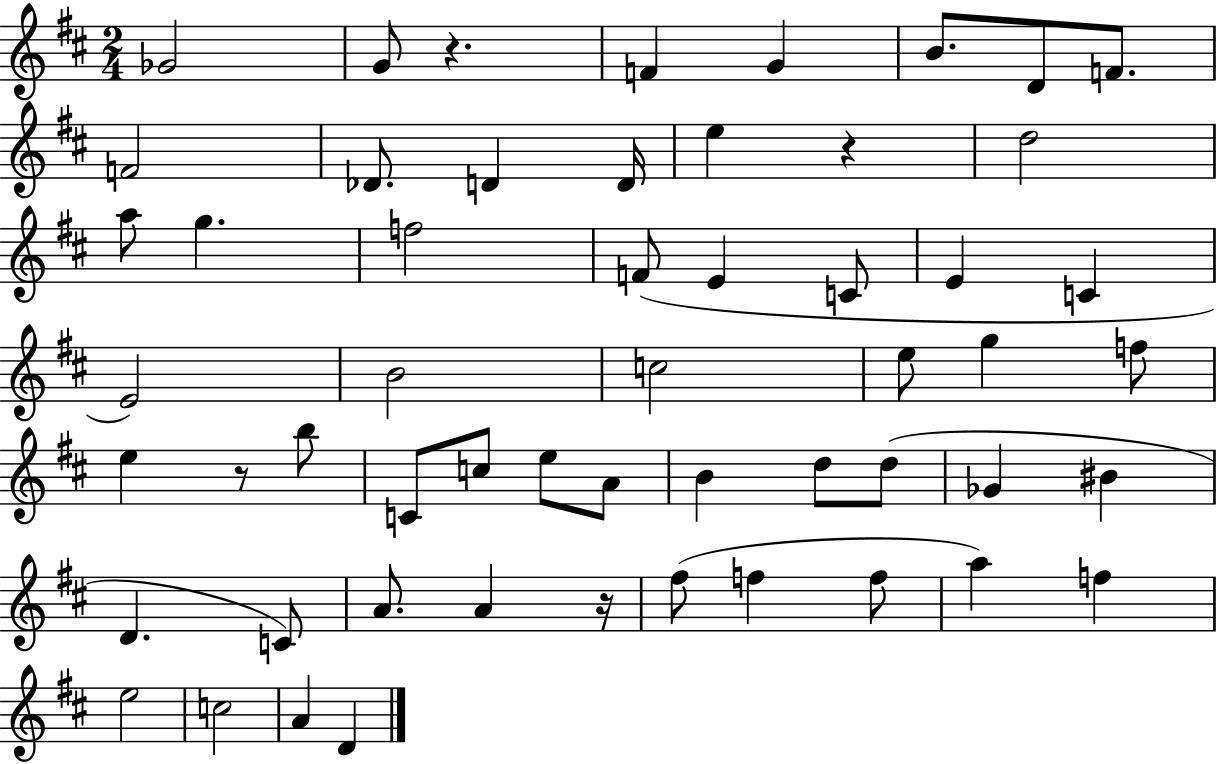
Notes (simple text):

Gb4/h G4/e R/q. F4/q G4/q B4/e. D4/e F4/e. F4/h Db4/e. D4/q D4/s E5/q R/q D5/h A5/e G5/q. F5/h F4/e E4/q C4/e E4/q C4/q E4/h B4/h C5/h E5/e G5/q F5/e E5/q R/e B5/e C4/e C5/e E5/e A4/e B4/q D5/e D5/e Gb4/q B#4/q D4/q. C4/e A4/e. A4/q R/s F#5/e F5/q F5/e A5/q F5/q E5/h C5/h A4/q D4/q